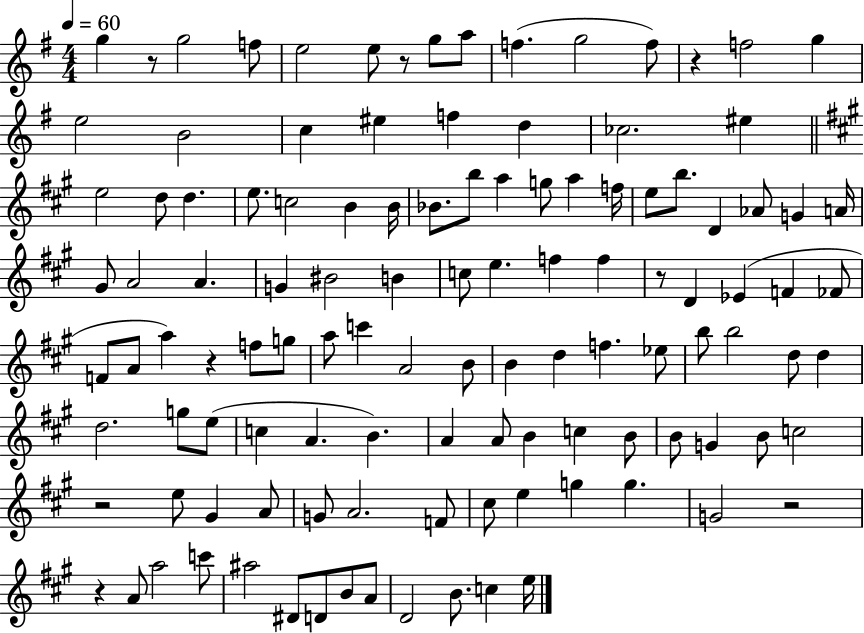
X:1
T:
M:4/4
L:1/8
Q:1/4=60
K:G
g2 z g4 =f | e4 e z g a | (=f3 g4 =f) | z2 =f4 g2 |
e4 B4 | c2 ^e2 =f2 d2 | _c6 ^e2 ||
K:A
e4 d d3 | e3/2 =c4 B2 B/2 | _B3/2 =b a2 =g a2 =f/2 | e b3/2 D2 _A =G2 =A/2 |
G A4 A3 | =G2 ^B4 =B2 | =c e3 =f2 =f2 | z D2 (_E2 =F2 _F |
=F A a2) z2 =f =g | a =c'2 A4 B | B2 d2 =f3 _e | b b4 d d2 |
d6 =g (e | =c2 A3 B3) | A2 A B2 =c2 B | B =G2 B =c4 |
z4 e G2 A | =G A6 =F | c e2 =g2 =g3 | =G4 z4 |
z2 A a4 =c' | ^a4 ^D =D B =A | D4 B3/2 =c2 e/2 |]